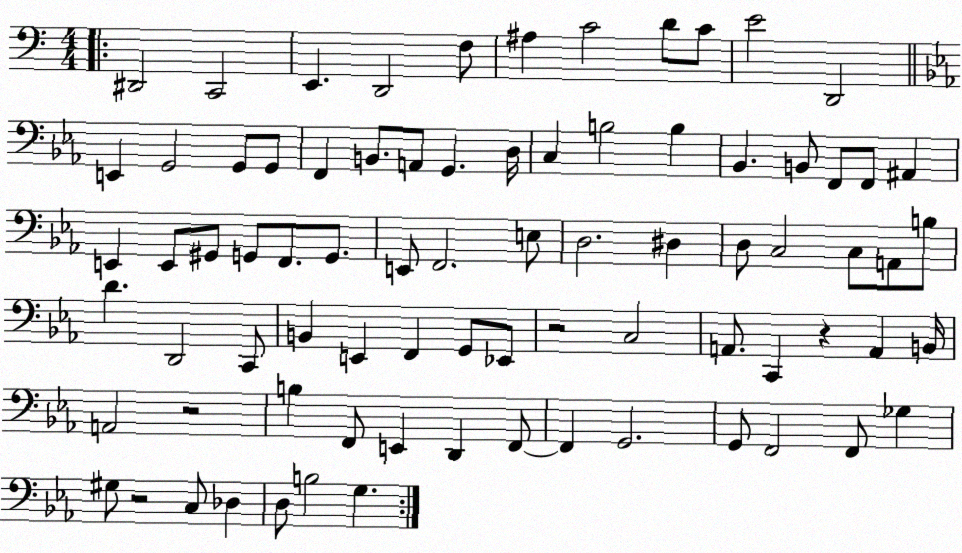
X:1
T:
M:4/4
L:1/8
K:C clef=bass
|: ^D,,4 C,,4 | E,,3 D,,4 F, | ^A,2 C4 D C | E4 D,,4 ||
K:Cm clef=bass
=E,,2 G,,4 G,, G,, | F,,2 =B,,3/2 =A,, G,,3 D,/2 | C,2 =B,4 =B,2 | B,,3 =B,, F,, F,, ^A,,2 |
=E,,2 =E,, ^G,, =G,, F,,3/2 =G,,3/2 | =E,, F,,6 =E, | D,6 ^D,2 | D, C,4 C, =A,, =B, |
D3 D,,4 C,, | =B,,2 =E,,2 F,,2 G,, _E,, | z4 C,4 | =A,,3/2 C,,2 z2 =A,,2 =B,,/2 |
=A,,4 z4 | =B,2 F,, =E,,2 D,,2 F,,- | F,,2 G,,6 | G,, F,,4 F,, _G,2 |
^G, z4 C, _D,2 | D, =B,4 G,3 :|